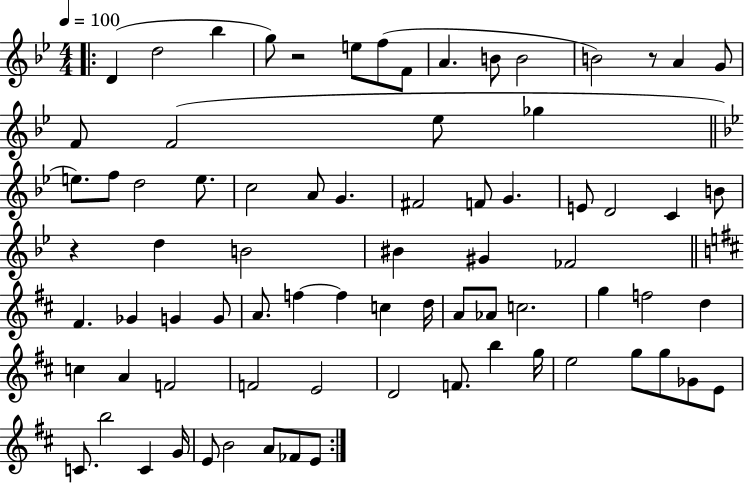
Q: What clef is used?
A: treble